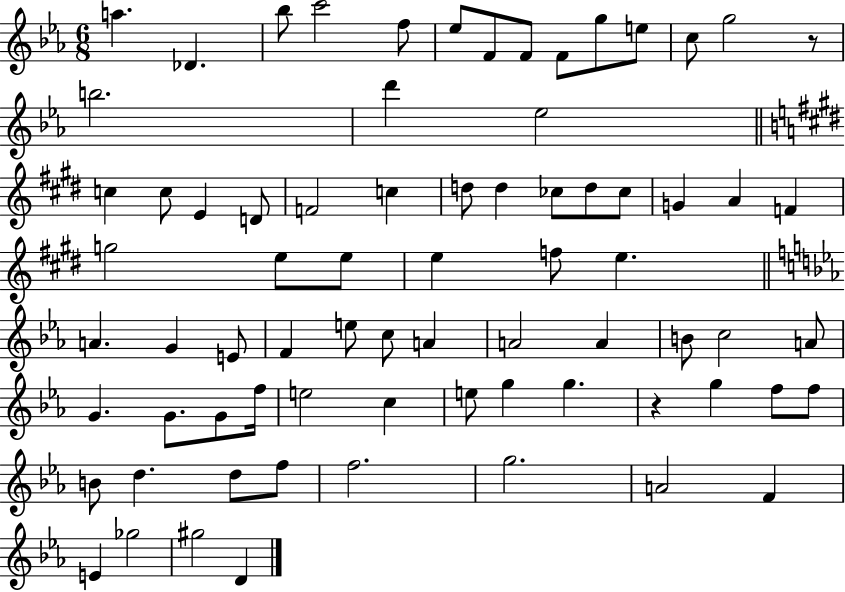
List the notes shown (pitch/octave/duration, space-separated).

A5/q. Db4/q. Bb5/e C6/h F5/e Eb5/e F4/e F4/e F4/e G5/e E5/e C5/e G5/h R/e B5/h. D6/q Eb5/h C5/q C5/e E4/q D4/e F4/h C5/q D5/e D5/q Cb5/e D5/e Cb5/e G4/q A4/q F4/q G5/h E5/e E5/e E5/q F5/e E5/q. A4/q. G4/q E4/e F4/q E5/e C5/e A4/q A4/h A4/q B4/e C5/h A4/e G4/q. G4/e. G4/e F5/s E5/h C5/q E5/e G5/q G5/q. R/q G5/q F5/e F5/e B4/e D5/q. D5/e F5/e F5/h. G5/h. A4/h F4/q E4/q Gb5/h G#5/h D4/q